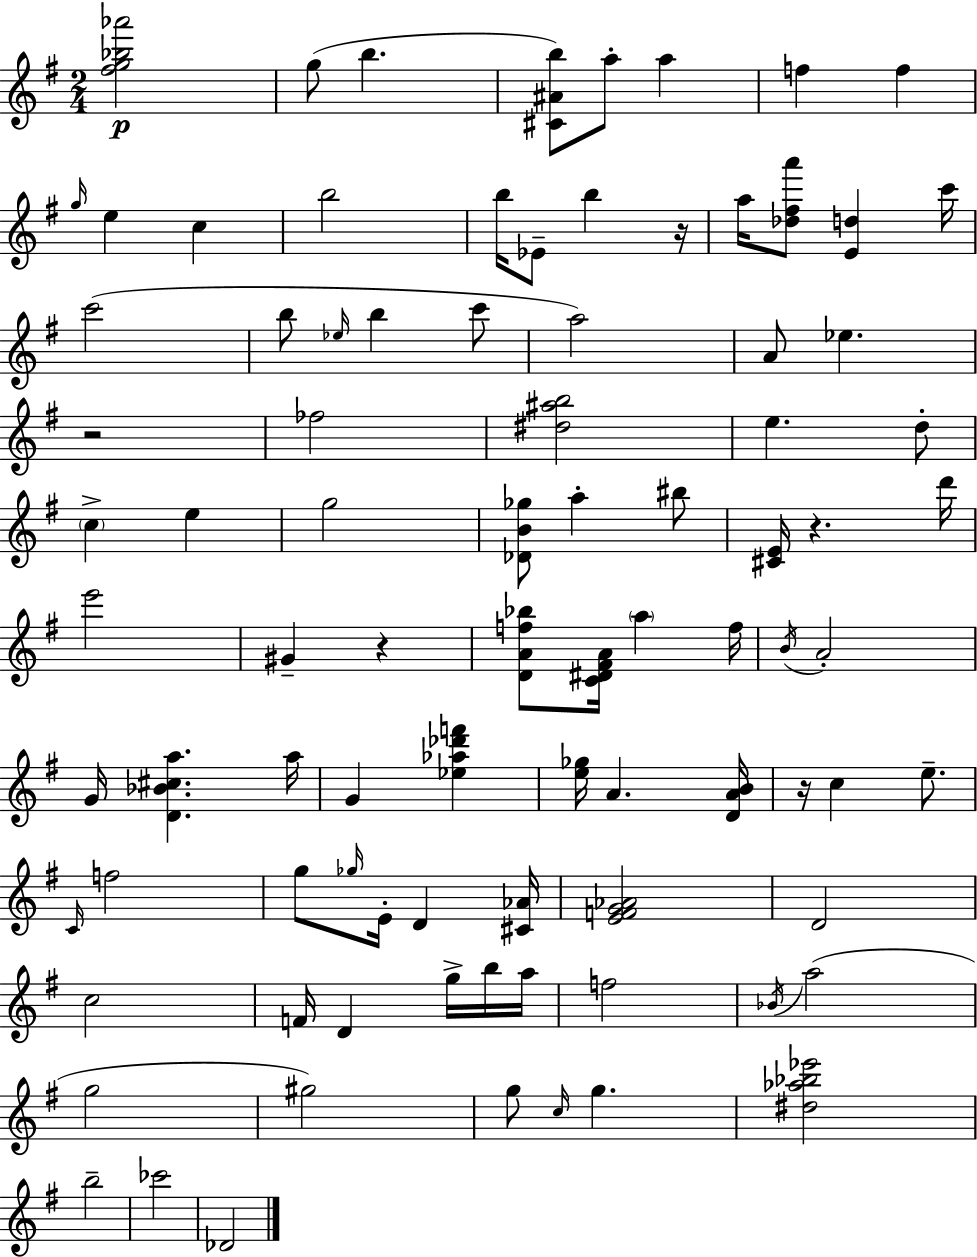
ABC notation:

X:1
T:
M:2/4
L:1/8
K:G
!p![fg_b_a']4 | (g b3 | [^C^Ab]) .=a =a2 | =f2 =f2 |
{g/2} e2 c2 | b4 | b/2 !tenuto!_E b2 z/2 | a/2 [_dfa'] [E=d]2 c'/2 |
(c'4 | b {_e/2} b2 c' | a4) | A _e3 |
z4 | _f4 | [^d^ab]4 | e3 .d |
!accent!c2 e2 | g4 | [_DB_g] .a2 ^b | [^CE]/2 z3 d'/2 |
e'4 | !tenuto!^G2 z2 | [DA=f_b] [C^D^FA]/2 a2 =f/2 | {/B/2} .A4 |
G/2 [D_B^ca]3 a/2 | G2 [_e_a_d'=f']2 | [e_g]/2 A3 [DAB]/2 | z/2 c2 !tenuto!e3/2 |
{C/2} =f4 | g {_g/2} .E/2 D2 [^C_A]/2 | [E=FG_A]4 | D4 |
c4 | =F/2 D2 !accent!g/2 b/2 a/2 | =f4 | {/_B/2} (a4 |
g4 | ^g4) | g {c/2} g3 | [^d_a_b_e']4 |
!tenuto!b4 | _c'4 | _D4 |]